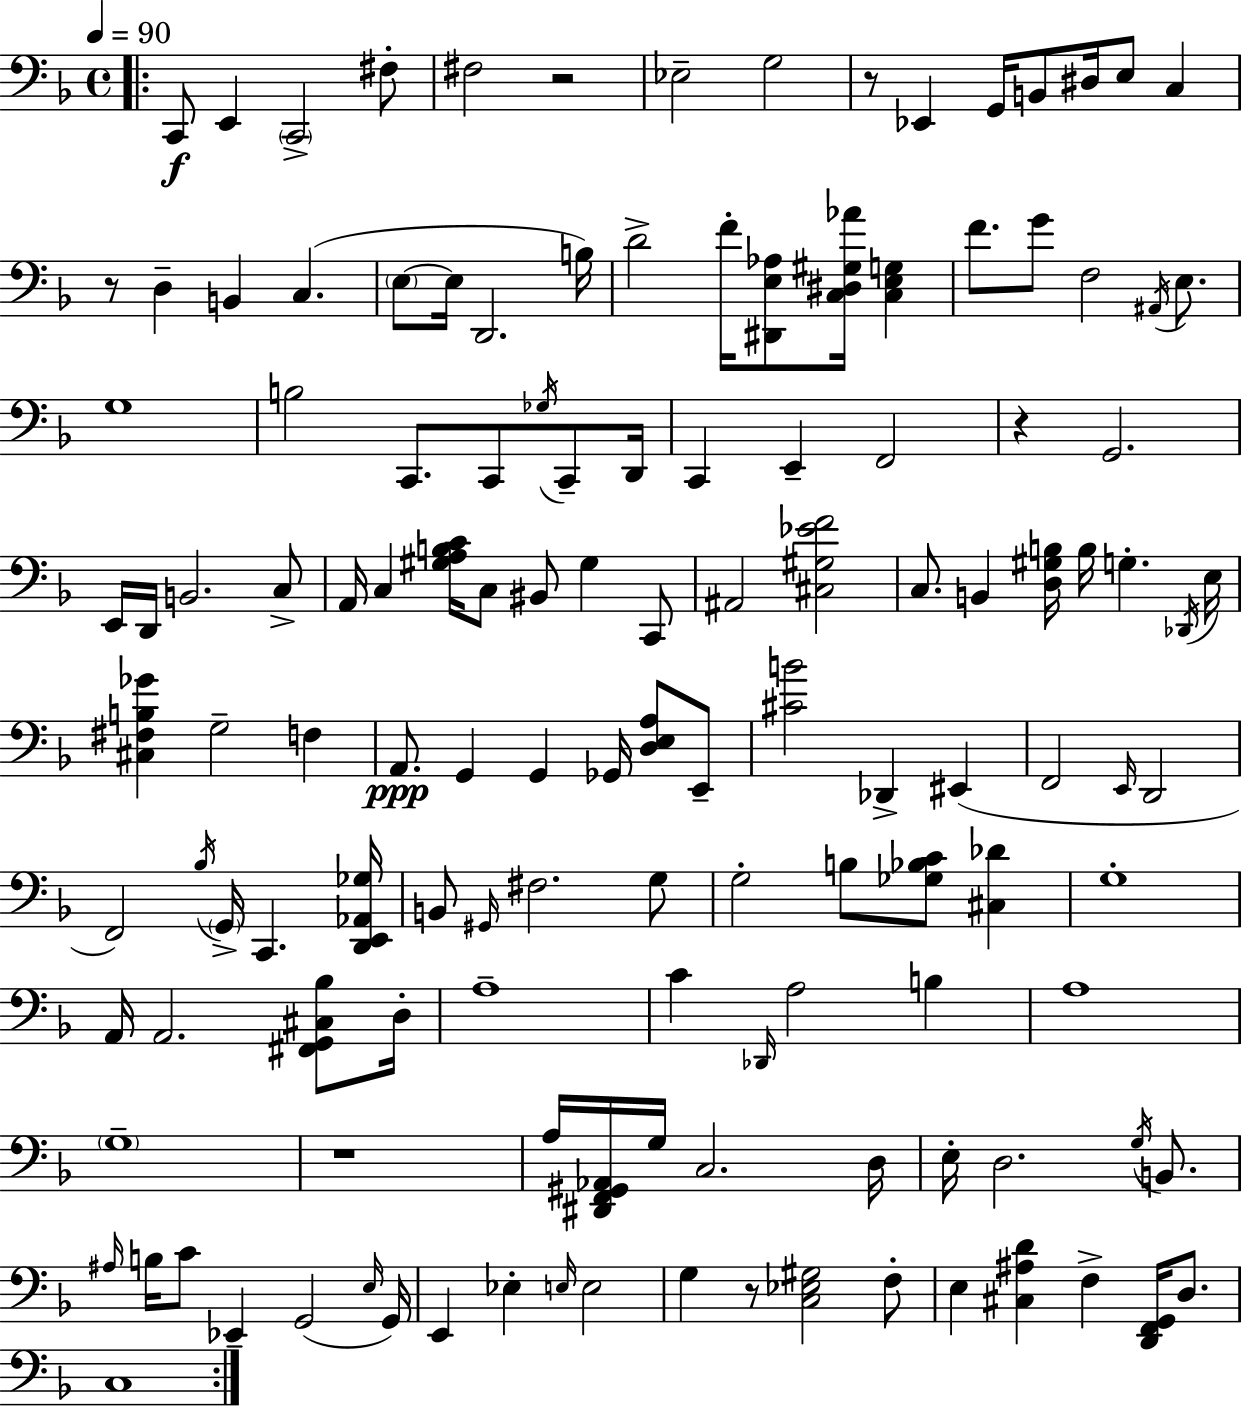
{
  \clef bass
  \time 4/4
  \defaultTimeSignature
  \key f \major
  \tempo 4 = 90
  \repeat volta 2 { \bar ".|:" c,8\f e,4 \parenthesize c,2-> fis8-. | fis2 r2 | ees2-- g2 | r8 ees,4 g,16 b,8 dis16 e8 c4 | \break r8 d4-- b,4 c4.( | \parenthesize e8~ e16 d,2. b16) | d'2-> f'16-. <dis, e aes>8 <c dis gis aes'>16 <c e g>4 | f'8. g'8 f2 \acciaccatura { ais,16 } e8. | \break g1 | b2 c,8. c,8 \acciaccatura { ges16 } c,8-- d,16 | c,4 e,4-- f,2 | r4 g,2. | \break e,16 d,16 b,2. c8-> | a,16 c4 <gis a b c'>16 c8 bis,8 gis4 c,8 | ais,2 <cis gis ees' f'>2 | c8. b,4 <d gis b>16 b16 g4.-. \acciaccatura { des,16 } e16 | \break <cis fis b ges'>4 g2-- f4 | a,8.\ppp g,4 g,4 ges,16 <d e a>8 e,8-- | <cis' b'>2 des,4-> eis,4( | f,2 \grace { e,16 } d,2 | \break f,2) \acciaccatura { bes16 } \parenthesize g,16-> c,4. <d, e, aes, ges>16 | b,8 \grace { gis,16 } fis2. g8 | g2-. b8 <ges bes c'>8 <cis des'>4 | g1-. | \break a,16 a,2. <fis, g, cis bes>8 d16-. | a1-- | c'4 \grace { des,16 } a2 b4 | a1 | \break \parenthesize g1-- | r1 | a16 <dis, f, gis, aes,>16 g16 c2. d16 | e16-. d2. \acciaccatura { g16 } b,8. | \break \grace { ais16 } b16 c'8 ees,4-- g,2( \grace { e16 } g,16) | e,4 ees4-. \grace { e16 } e2 | g4 r8 <c ees gis>2 f8-. | e4 <cis ais d'>4 f4-> <d, f, g,>16 d8. | \break c1 | }
}